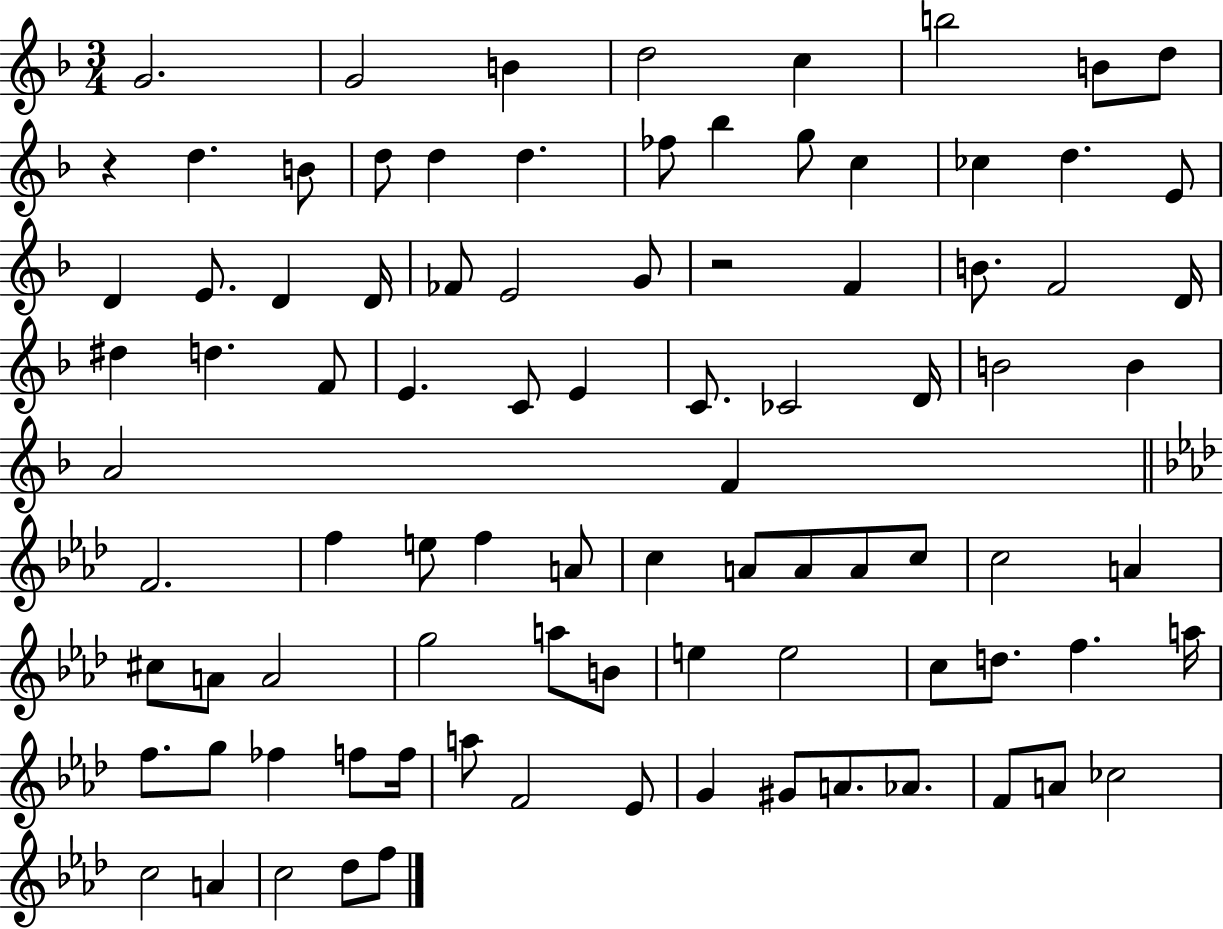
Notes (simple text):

G4/h. G4/h B4/q D5/h C5/q B5/h B4/e D5/e R/q D5/q. B4/e D5/e D5/q D5/q. Fb5/e Bb5/q G5/e C5/q Cb5/q D5/q. E4/e D4/q E4/e. D4/q D4/s Fb4/e E4/h G4/e R/h F4/q B4/e. F4/h D4/s D#5/q D5/q. F4/e E4/q. C4/e E4/q C4/e. Cb4/h D4/s B4/h B4/q A4/h F4/q F4/h. F5/q E5/e F5/q A4/e C5/q A4/e A4/e A4/e C5/e C5/h A4/q C#5/e A4/e A4/h G5/h A5/e B4/e E5/q E5/h C5/e D5/e. F5/q. A5/s F5/e. G5/e Fb5/q F5/e F5/s A5/e F4/h Eb4/e G4/q G#4/e A4/e. Ab4/e. F4/e A4/e Cb5/h C5/h A4/q C5/h Db5/e F5/e